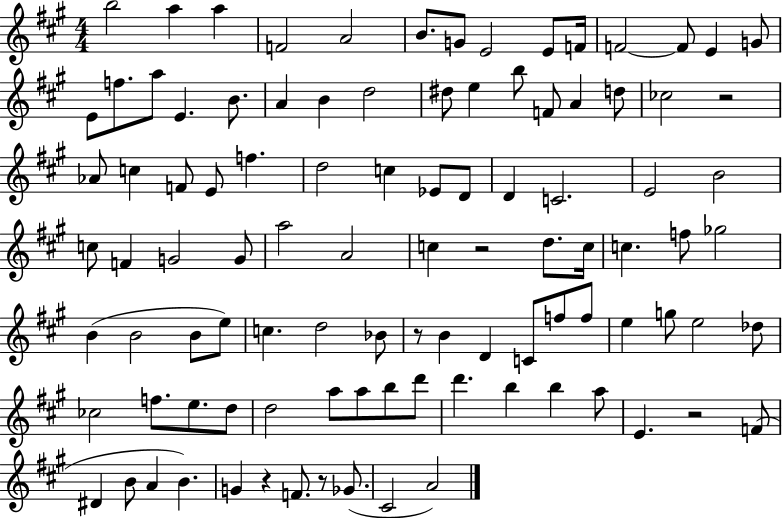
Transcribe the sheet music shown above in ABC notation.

X:1
T:
M:4/4
L:1/8
K:A
b4 a2 a2 | =F4 A4 | B3/2 =G E4 E =F/2 | =F4- =F E2 =G |
E =f3/2 a E3 B3/2 | A2 B2 d4 | ^d e2 b =F A2 =d | _c4 z4 |
_A =c2 =F E =f3 | d4 =c2 _E D | D2 =C6 | E4 B4 |
=c =F2 =G4 =G | a4 A4 | =c2 z4 d3/2 =c/2 | =c3 =f _g4 |
(B2 B4 B e) | =c3 d4 _B | z B2 D2 =C =f =f | e2 =g e4 _d |
_c4 =f3/2 e3/2 d | d4 a a b d' | d'3 b2 b2 a | E3 z4 (=F |
^D2 B A2 B3) | =G2 z2 =F3/2 z (_G3/2 | C4 A4) |]